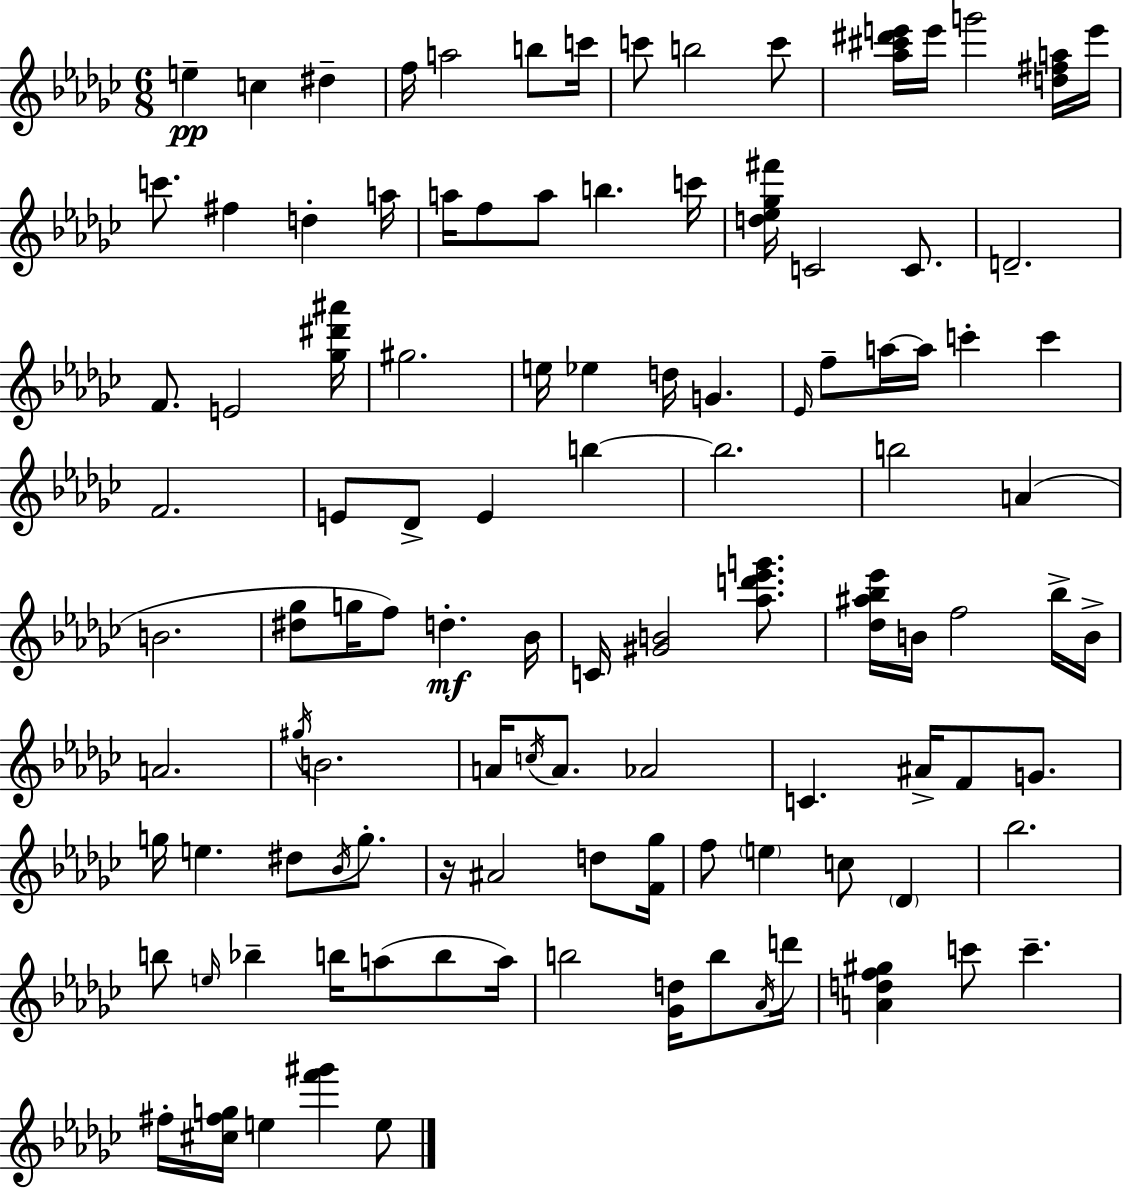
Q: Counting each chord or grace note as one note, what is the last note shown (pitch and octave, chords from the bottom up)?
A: E5